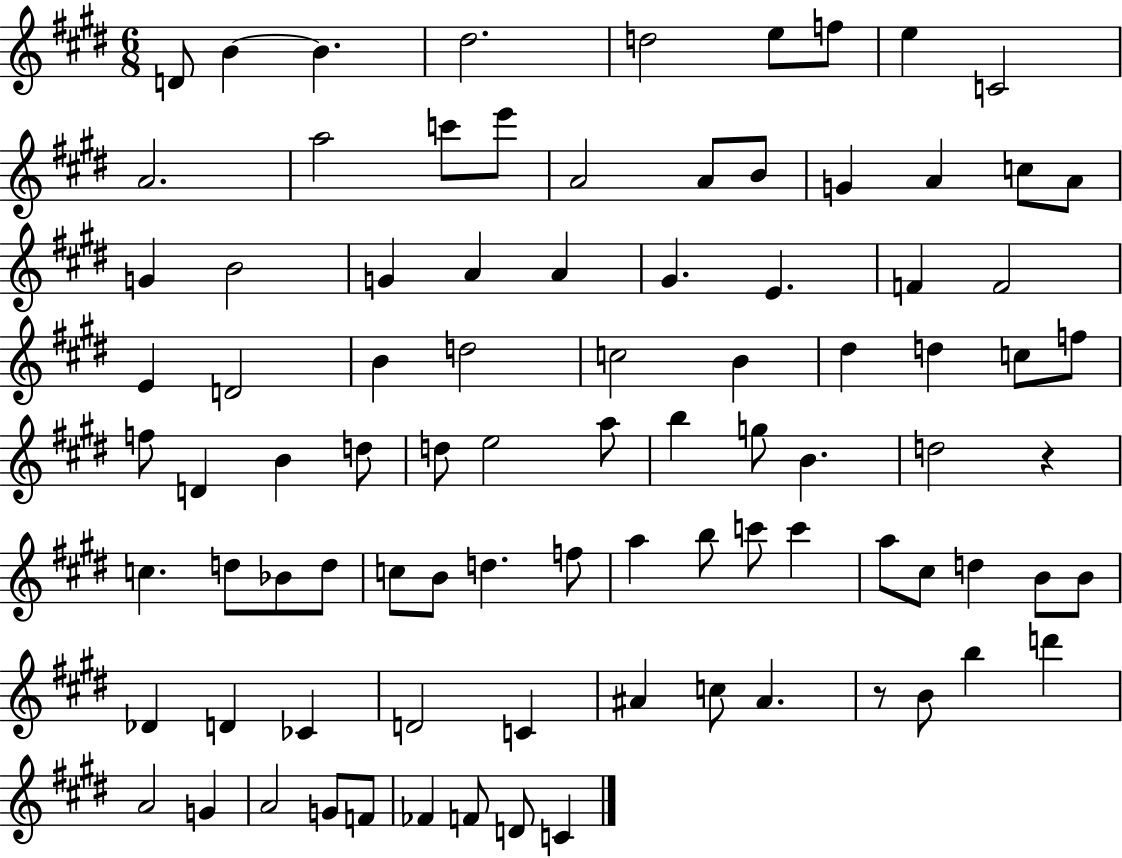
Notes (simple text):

D4/e B4/q B4/q. D#5/h. D5/h E5/e F5/e E5/q C4/h A4/h. A5/h C6/e E6/e A4/h A4/e B4/e G4/q A4/q C5/e A4/e G4/q B4/h G4/q A4/q A4/q G#4/q. E4/q. F4/q F4/h E4/q D4/h B4/q D5/h C5/h B4/q D#5/q D5/q C5/e F5/e F5/e D4/q B4/q D5/e D5/e E5/h A5/e B5/q G5/e B4/q. D5/h R/q C5/q. D5/e Bb4/e D5/e C5/e B4/e D5/q. F5/e A5/q B5/e C6/e C6/q A5/e C#5/e D5/q B4/e B4/e Db4/q D4/q Cb4/q D4/h C4/q A#4/q C5/e A#4/q. R/e B4/e B5/q D6/q A4/h G4/q A4/h G4/e F4/e Fb4/q F4/e D4/e C4/q